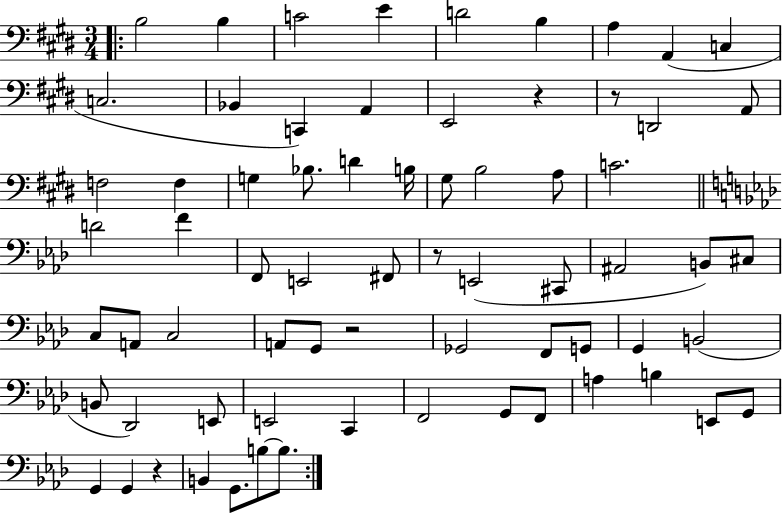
X:1
T:
M:3/4
L:1/8
K:E clef=bass
|: B,4 B,2 | =C4 E2 | =D4 B,2 | A,2 (A,,2 =C,2 |
=C,6 | _B,,2 =C,,2) A,,2 | E,,4 z2 | z =D,,4 A,, |
=F,4 =F,2 | =G,2 _B,3/2 =D2 =B,/2 | G, B,4 A, | =C6 ||
K:Ab clef=bass
=D4 F2 | F,, =E,,4 ^F,, | z (=E,,4 ^C,, | ^A,,4 =B,,) ^C, |
C, =A,, C,4 | =A,, G,, z4 | _G,,4 F,, =G,, | G,,2 (=B,,4 |
=B,, D,,4) =E,, | =E,,4 C,,2 | F,,4 G,, F,, | =A,2 =B,2 =E,, G,, |
G,,2 G,,2 z2 | =B,,2 G,,3/2 =B,- =B,3/2 :|